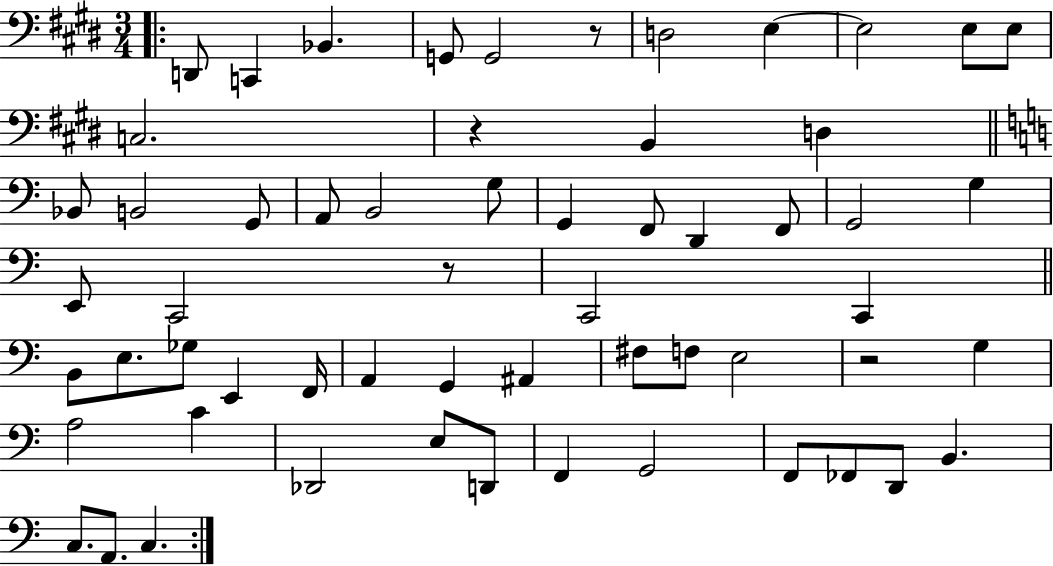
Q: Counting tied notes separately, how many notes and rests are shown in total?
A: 59